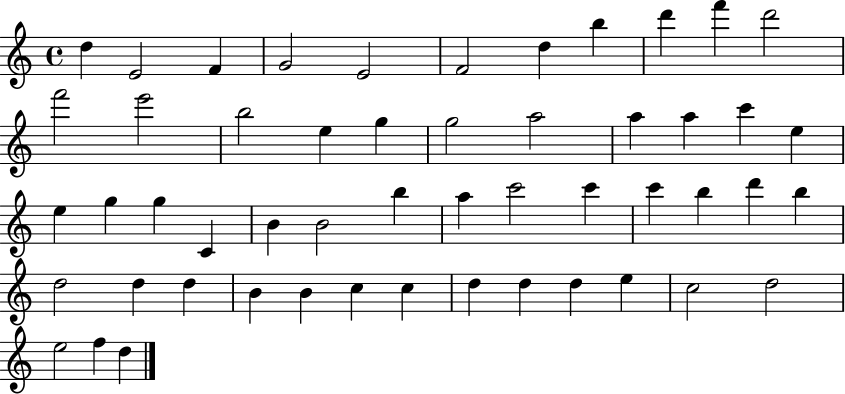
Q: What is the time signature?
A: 4/4